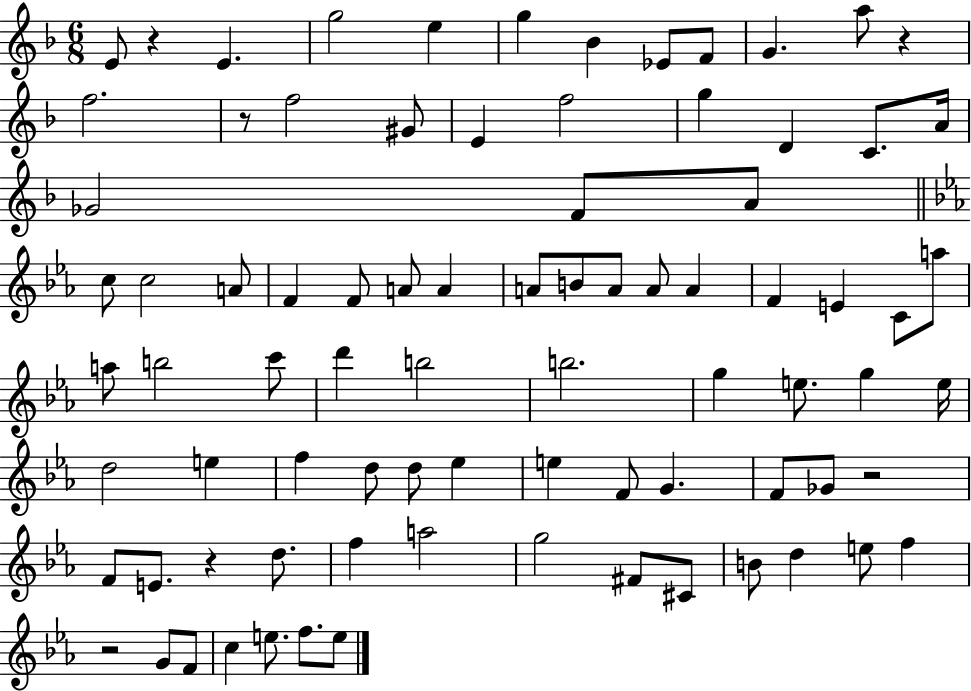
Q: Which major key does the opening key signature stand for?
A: F major